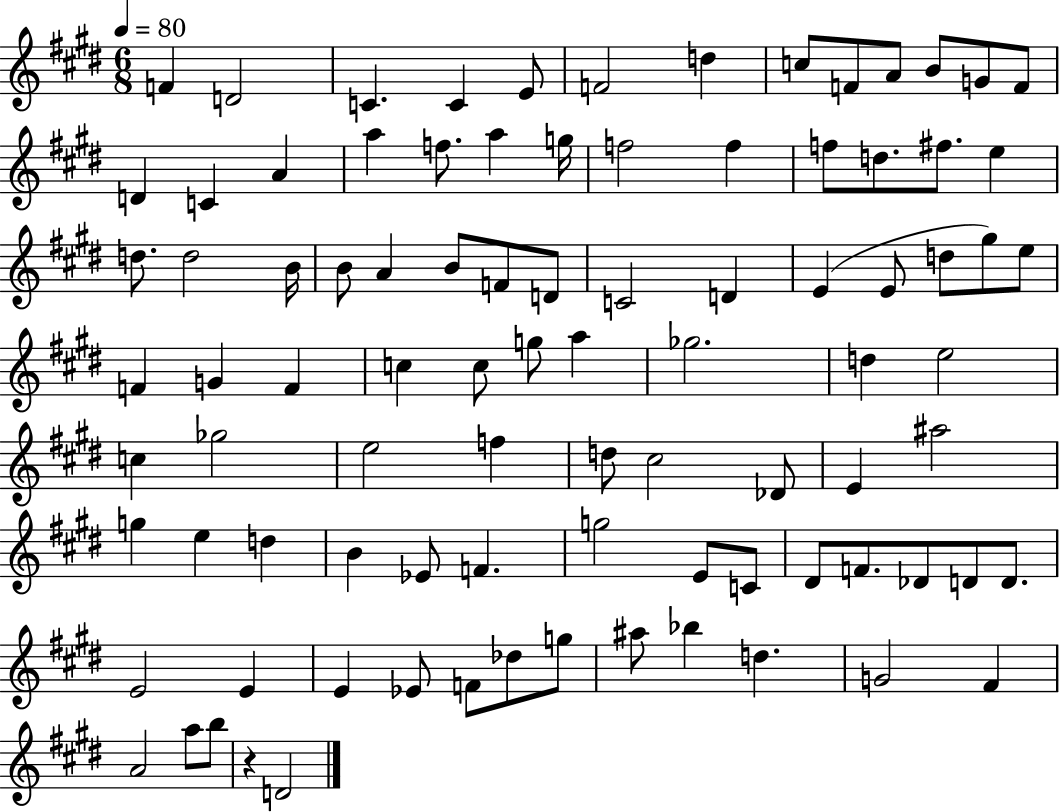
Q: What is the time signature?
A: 6/8